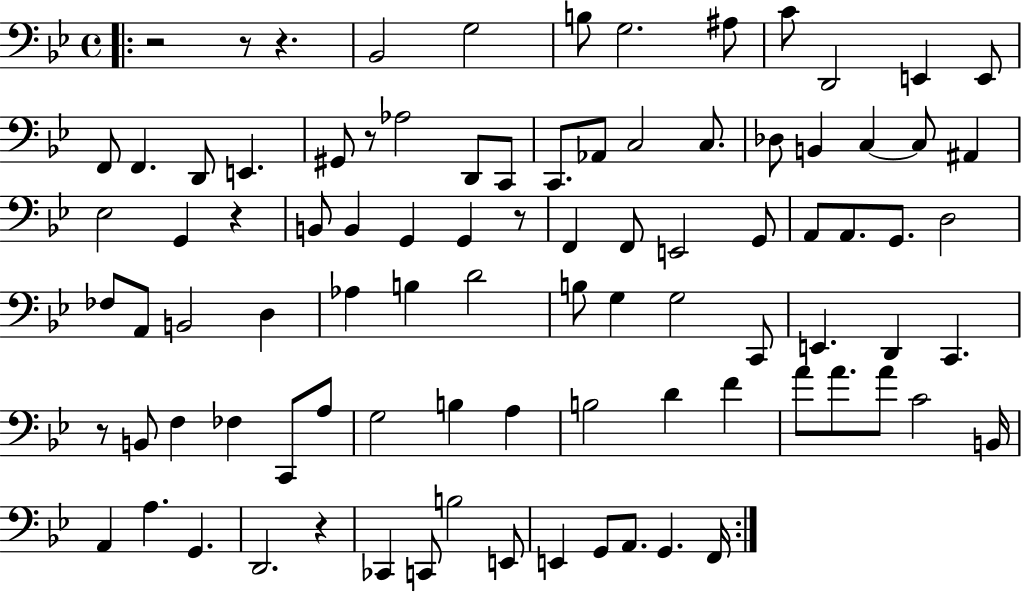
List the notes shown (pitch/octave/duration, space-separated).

R/h R/e R/q. Bb2/h G3/h B3/e G3/h. A#3/e C4/e D2/h E2/q E2/e F2/e F2/q. D2/e E2/q. G#2/e R/e Ab3/h D2/e C2/e C2/e. Ab2/e C3/h C3/e. Db3/e B2/q C3/q C3/e A#2/q Eb3/h G2/q R/q B2/e B2/q G2/q G2/q R/e F2/q F2/e E2/h G2/e A2/e A2/e. G2/e. D3/h Fb3/e A2/e B2/h D3/q Ab3/q B3/q D4/h B3/e G3/q G3/h C2/e E2/q. D2/q C2/q. R/e B2/e F3/q Fb3/q C2/e A3/e G3/h B3/q A3/q B3/h D4/q F4/q A4/e A4/e. A4/e C4/h B2/s A2/q A3/q. G2/q. D2/h. R/q Cb2/q C2/e B3/h E2/e E2/q G2/e A2/e. G2/q. F2/s